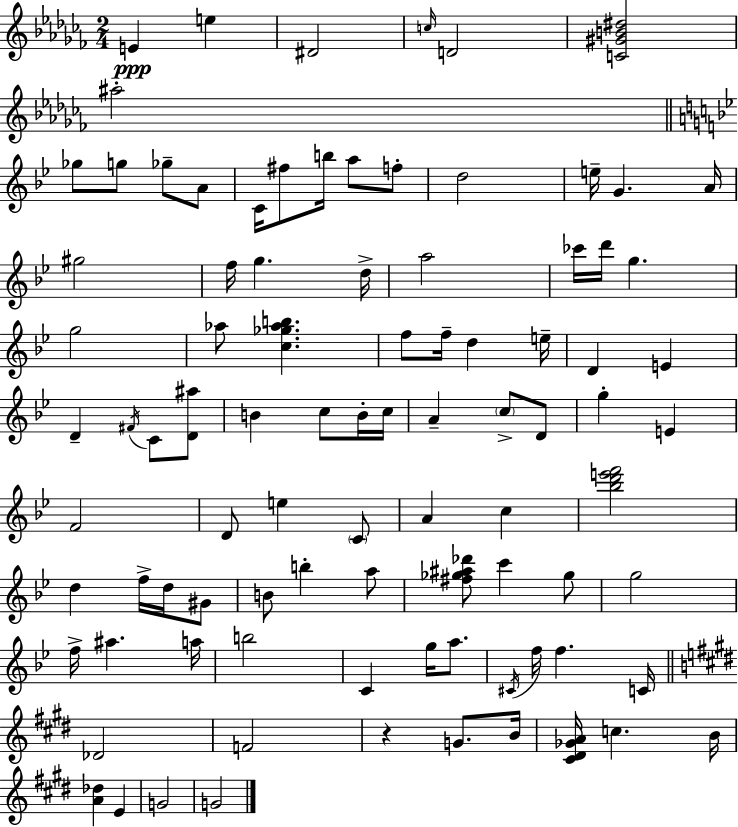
E4/q E5/q D#4/h {C5/s} D4/h [C4,G#4,B4,D#5]/h A#5/h Gb5/e G5/e Gb5/e A4/e C4/s F#5/e B5/s A5/e F5/e D5/h E5/s G4/q. A4/s G#5/h F5/s G5/q. D5/s A5/h Cb6/s D6/s G5/q. G5/h Ab5/e [C5,Gb5,Ab5,B5]/q. F5/e F5/s D5/q E5/s D4/q E4/q D4/q {F#4/s} C4/e [D4,A#5]/e B4/q C5/e B4/s C5/s A4/q C5/e D4/e G5/q E4/q F4/h D4/e E5/q C4/e A4/q C5/q [Bb5,D6,E6,F6]/h D5/q F5/s D5/s G#4/e B4/e B5/q A5/e [F#5,Gb5,A#5,Db6]/e C6/q Gb5/e G5/h F5/s A#5/q. A5/s B5/h C4/q G5/s A5/e. {C#4/s} F5/s F5/q. C4/s Db4/h F4/h R/q G4/e. B4/s [C#4,D#4,Gb4,A4]/s C5/q. B4/s [A4,Db5]/q E4/q G4/h G4/h